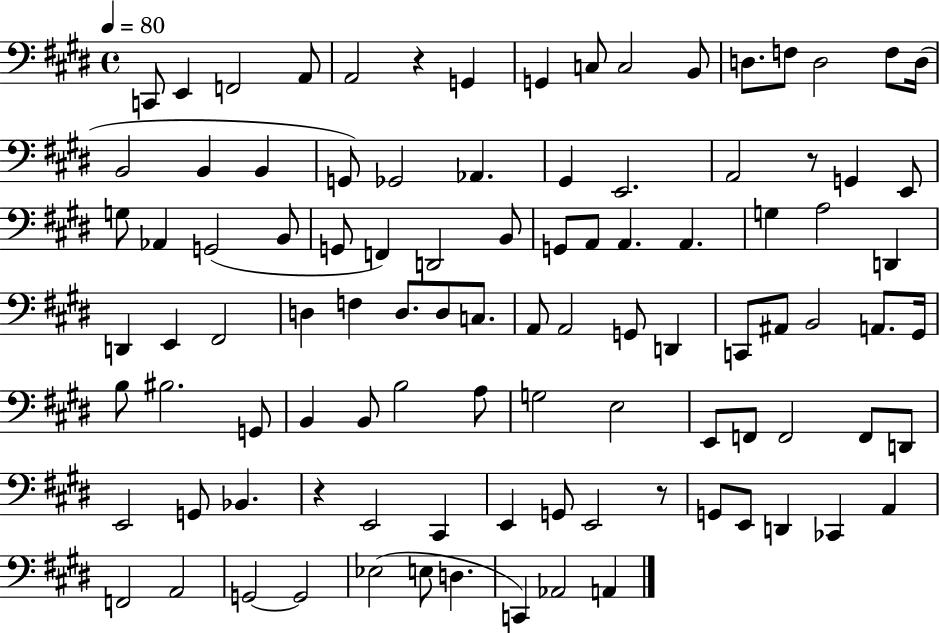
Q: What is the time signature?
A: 4/4